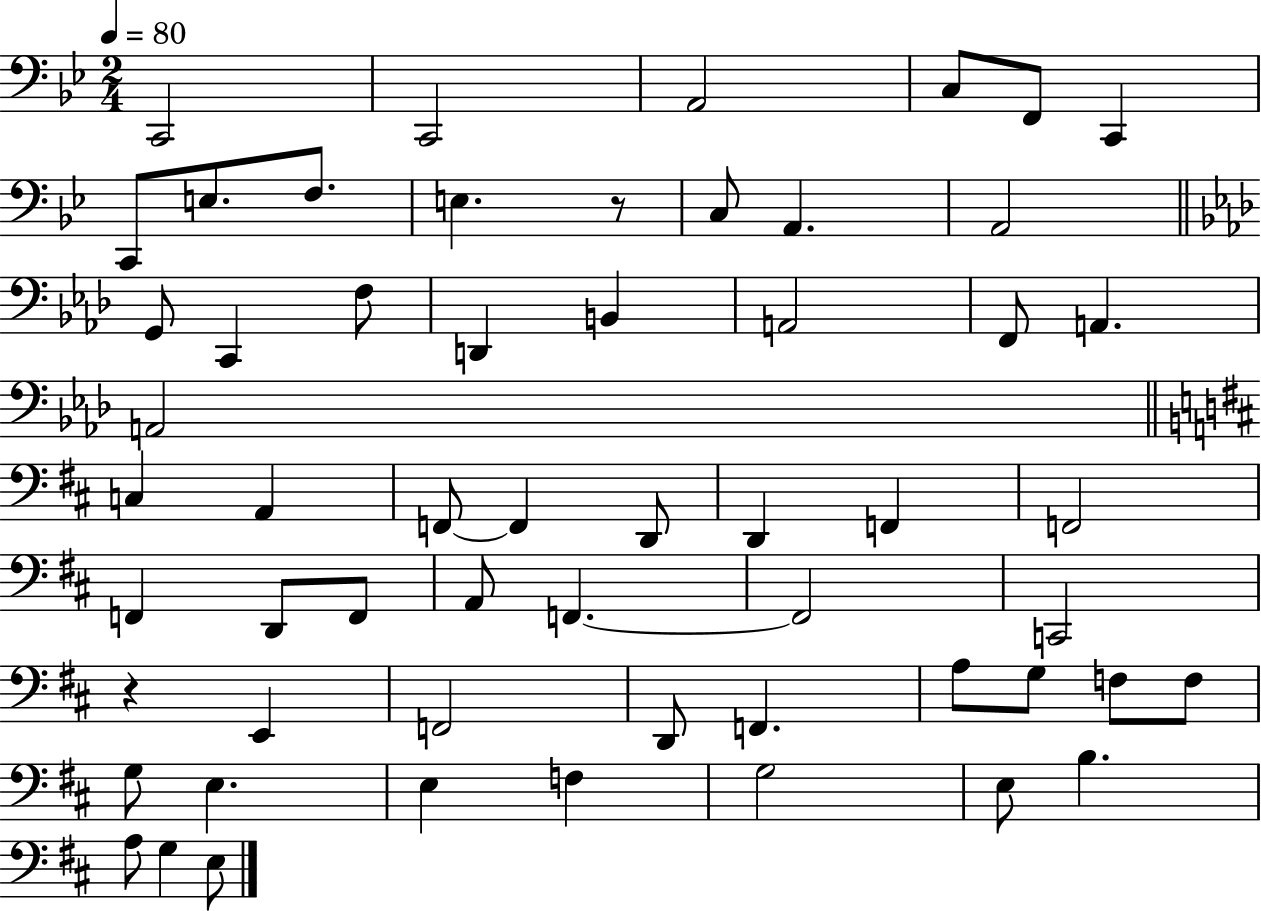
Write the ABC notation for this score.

X:1
T:
M:2/4
L:1/8
Q:1/4=80
K:Bb clef=bass
C,,4 | C,,4 | A,,4 | C, F,, C,,2 |
C,, =E,3/2 F,3/2 | =E,3 z | C, A,,3 | A,,4 ||
K:Fm clef=bass
G,, C,,2 F, | =D,,2 =B,,2 | =A,,4 | F,, =A,,3 |
=A,,4 ||
K:Bm clef=bass
=C,2 A,,2 | =F,,- =F,,2 D,, | D,,2 =F,,2 | =F,,4 |
=F,,2 D,, =F,, | A,, =F,,3- | =F,,4 | =C,,4 |
z2 E,,2 | =F,,4 | D,, =F,,3 | A, G, =F, =F, |
G, E,3 | E,2 =F,2 | G,4 | E, B,3 |
A, G,2 E, |]